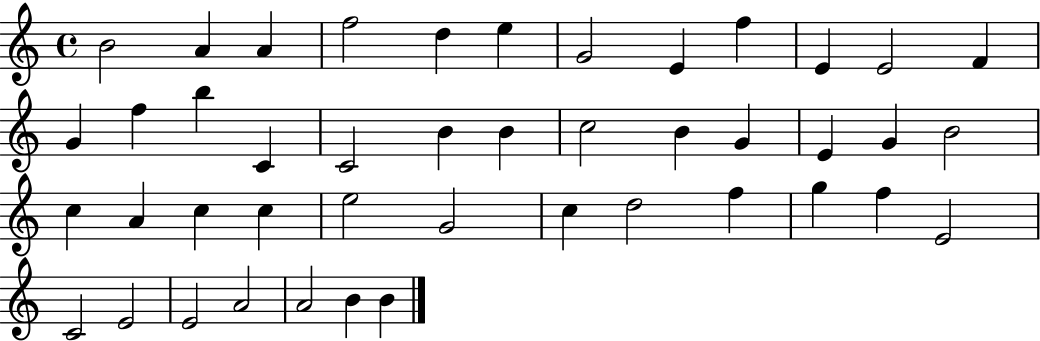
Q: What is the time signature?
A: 4/4